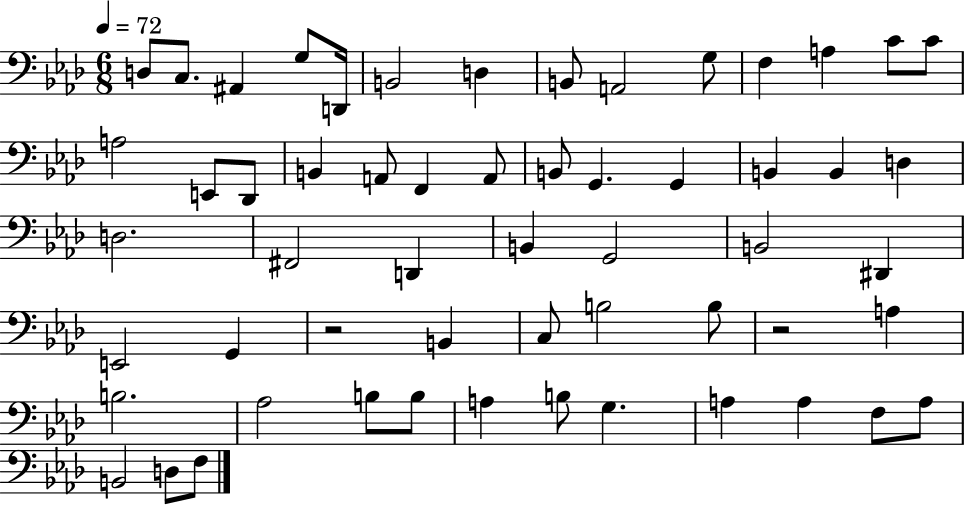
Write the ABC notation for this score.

X:1
T:
M:6/8
L:1/8
Q:1/4=72
K:Ab clef=bass
=D, C,3/2 ^A,,2 G, =D,,/2 | =B,,4 =D,2 | =B,, =A,,4 G, | F,2 =A,2 C C |
=A,4 =E,, D,, | =B,,2 =A,, F,,2 =A,, | =B,, G,,3 G,,2 | =B,,2 =B,,2 =D,2 |
=D,6 | ^F,,4 =D,,2 | =B,,2 G,,4 | =B,,4 ^D,,2 |
=E,,4 G,,2 | z4 =B,,2 | C, =B,4 =B, | z4 =A,2 |
=B,6 | A,4 =B, =B, | =A,2 =B, G,3 | =A,2 =A,2 F, =A, |
=B,,4 =D, F, |]